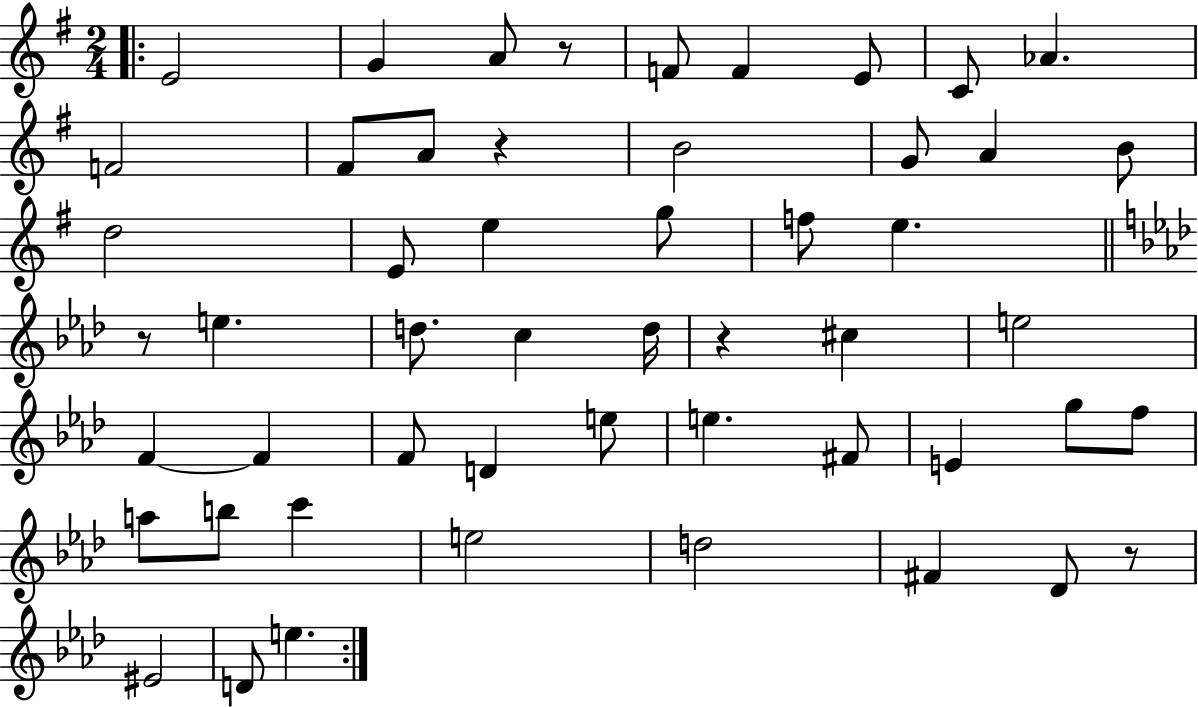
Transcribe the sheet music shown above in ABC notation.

X:1
T:
M:2/4
L:1/8
K:G
|: E4 | G2 A z | =F =F2 E | C _A3 |
=F4 | F A z2 | B4 | G A2 B |
d4 | E e2 g | =f e3 ||
K:Ab
z =e3 | =d3/2 c2 =d/2 | z2 ^c2 | =e4 |
F2- F2 | F =D2 =e | =e3 ^F | =E2 g f |
=a =b c'2 | =e4 | =d4 | ^F2 D z |
^E4 | =D =e3 :|